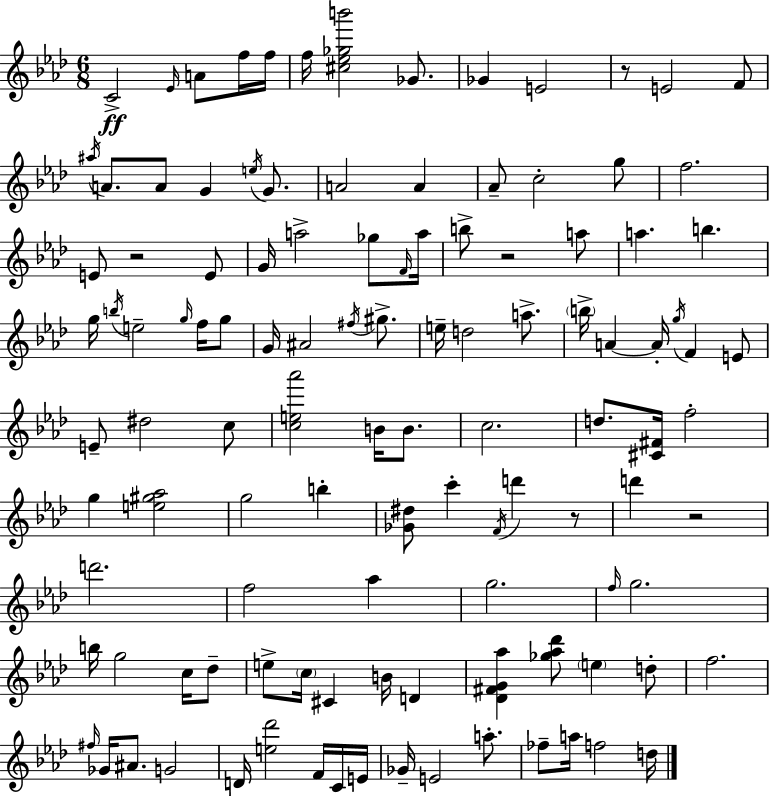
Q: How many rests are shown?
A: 5